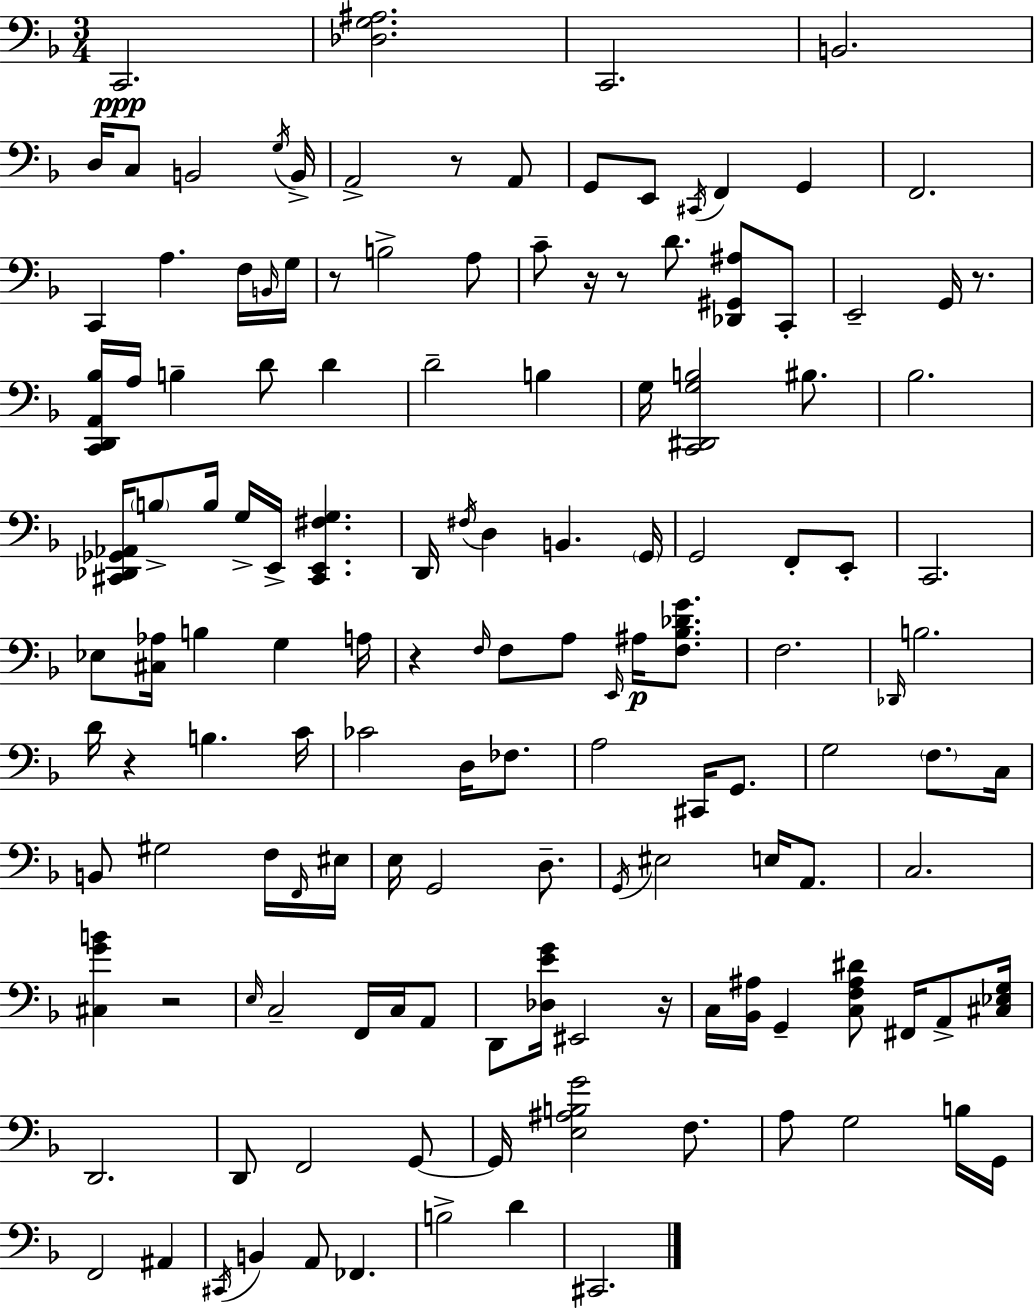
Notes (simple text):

C2/h. [Db3,G3,A#3]/h. C2/h. B2/h. D3/s C3/e B2/h {G3/s} B2/s A2/h R/e A2/e G2/e E2/e {C#2/s} F2/q G2/q F2/h. C2/q A3/q. F3/s {B2/s} G3/s R/e B3/h A3/e C4/e R/s R/e D4/e. [Db2,G#2,A#3]/e C2/e E2/h G2/s R/e. [C2,D2,A2,Bb3]/s A3/s B3/q D4/e D4/q D4/h B3/q G3/s [C2,D#2,G3,B3]/h B#3/e. Bb3/h. [C#2,Db2,Gb2,Ab2]/s B3/e B3/s G3/s E2/s [C#2,E2,F#3,G3]/q. D2/s {F#3/s} D3/q B2/q. G2/s G2/h F2/e E2/e C2/h. Eb3/e [C#3,Ab3]/s B3/q G3/q A3/s R/q {F3/s} F3/e A3/e {E2/s} A#3/s [F3,Bb3,Db4,G4]/e. F3/h. {Db2/s} B3/h. D4/s R/q B3/q. C4/s Cb4/h D3/s Fb3/e. A3/h C#2/s G2/e. G3/h F3/e. C3/s B2/e G#3/h F3/s {F2/s} E#3/s E3/s G2/h D3/e. {G2/s} E#3/h E3/s A2/e. C3/h. [C#3,G4,B4]/q R/h {E3/s} C3/h F2/s C3/s A2/e D2/e [Db3,E4,G4]/s E#2/h R/s C3/s [Bb2,A#3]/s G2/q [C3,F3,A#3,D#4]/e F#2/s A2/e [C#3,Eb3,G3]/s D2/h. D2/e F2/h G2/e G2/s [E3,A#3,B3,G4]/h F3/e. A3/e G3/h B3/s G2/s F2/h A#2/q {C#2/s} B2/q A2/e Fb2/q. B3/h D4/q C#2/h.